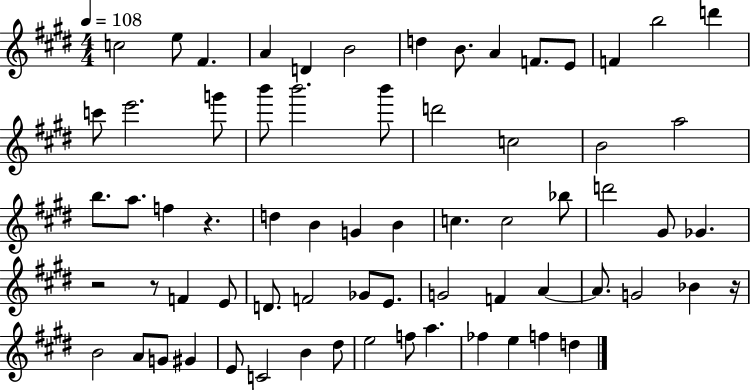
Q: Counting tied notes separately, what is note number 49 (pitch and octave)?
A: Bb4